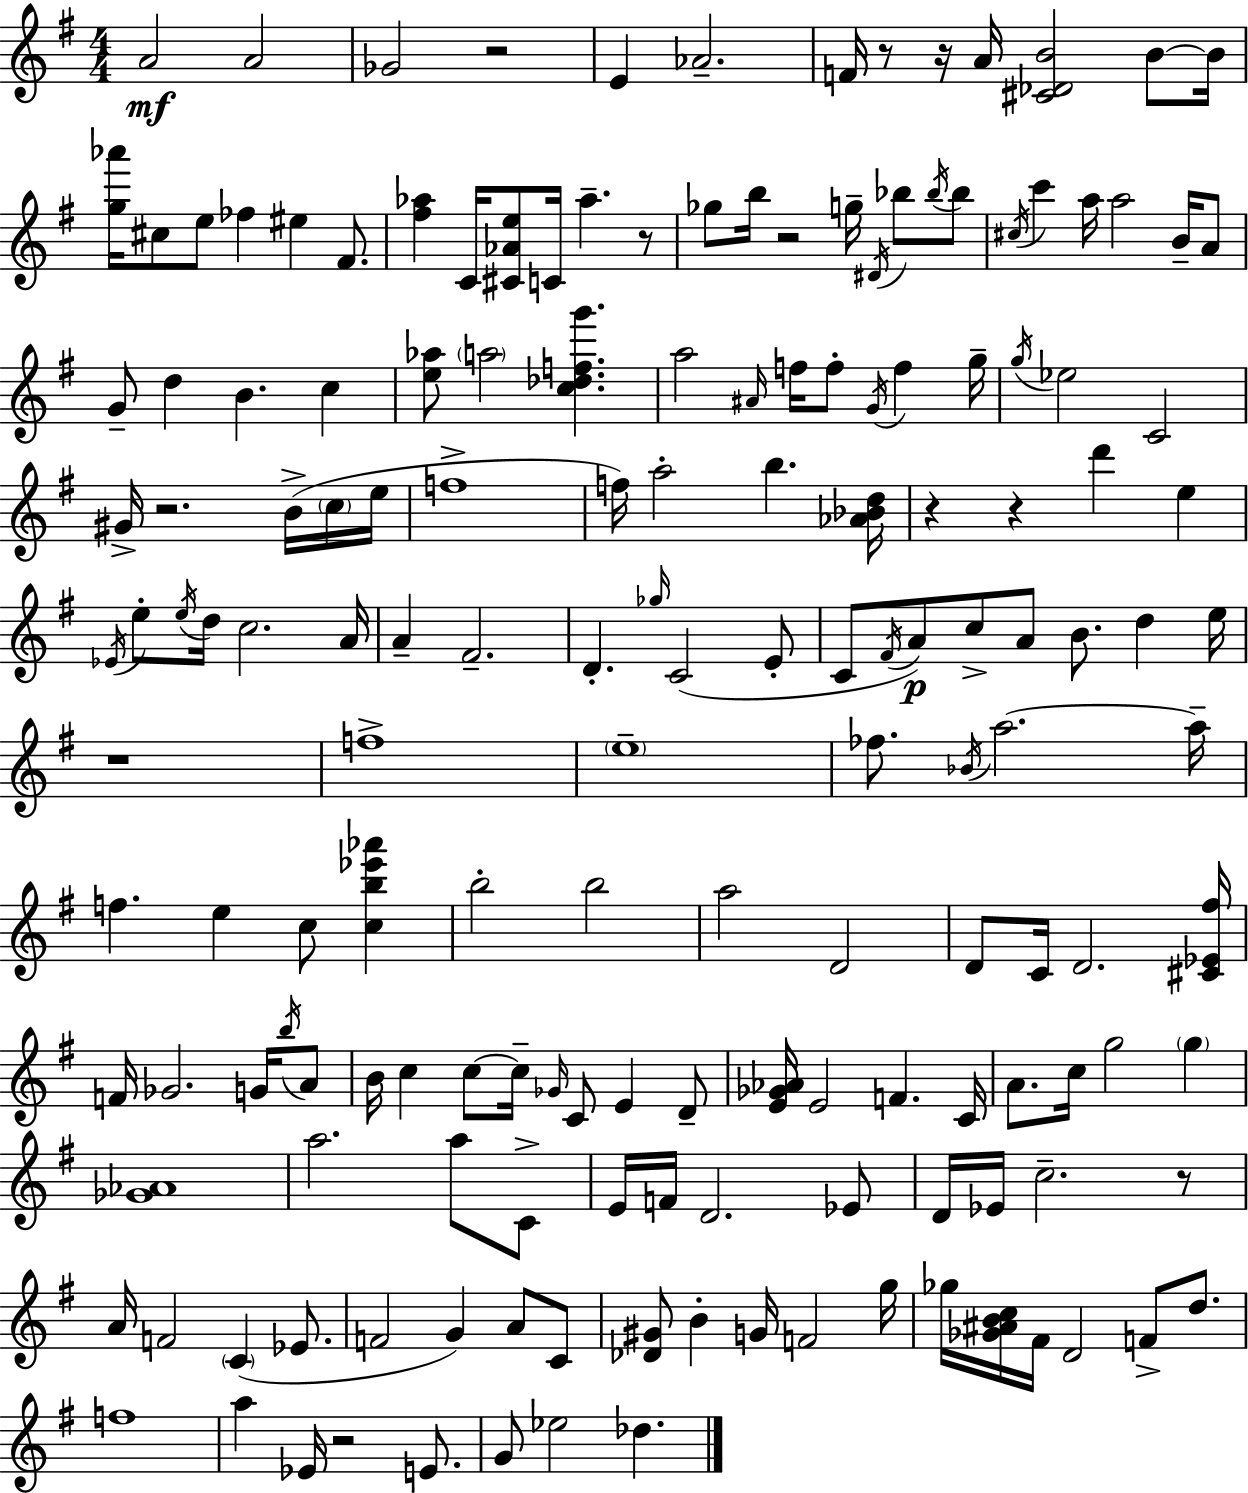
X:1
T:
M:4/4
L:1/8
K:G
!mf!A4 A4 | _G4 z4 | E2 !tenuto!_A6 | =F/2 z z/2 A/2 [^C_DB]4 B- B/2 |
[g_a']/2 ^c e _f2 ^e2 ^F3/2 | [f_a]2 C/2 [^C_Ae] =C/2 !tenuto!_a3 z | _g b/2 z4 !tenuto!=g/2 {/^D/2} _b {/_b/2} _b | {/^c/2} =c'2 a/2 a4 !tenuto!B/2 A |
!tenuto!G d2 B3 c2 | [e_a] =a4 [c_d=fg']3 | a4 {^A/2} =f/2 .=f {/G/2} =f2 !tenuto!g/2 | {/g/2} _e4 C4 |
!accent!^G/2 z6 (!accent!B/2 c/2 e/2 | !accent!=f8 | =f/2) .a4 b3 [_A_Bd]/2 | z2 z2 d'2 e2 |
{/_E/2} .=e {/=e/2} d/2 c6 A/2 | !tenuto!A2 !tenuto!F6 | .D3 {_g/2} (C4 .E | C {/F/2} !p!A) !accent!c A B3/2 d2 e/2 |
z8 | !accent!=f8 | !tenuto!e8 | _f3/2 {/_B/2} a6- !tenuto!a/2 |
=f3 e2 c [cb_e'_a']2 | .b4 b4 | a4 D4 | D C/2 D6 [^C_Ef]/2 |
=F/2 _G6 =G/2 {/b/2} A | B/2 c2 c- !tenuto!c/2 {_G/2} C E2 !tenuto!D | [E_G_A]/2 E4 =F3 C/2 | A3/2 c/2 g4 g2 |
[_G_A]8 | a6 a !accent!C | E/2 =F/2 D6 _E | D/2 _E/2 !tenuto!c6 z |
A/2 =F4 (C2 _E3/2 | =F4 G2) A C | [_D^G] .B2 =G/2 =F4 =g/2 | _g/2 [_G^ABc]/2 F/2 D4 !accent!=F d3/2 |
=f8 | a2 _E/2 z4 =E3/2 | G _e4 _d3 |]